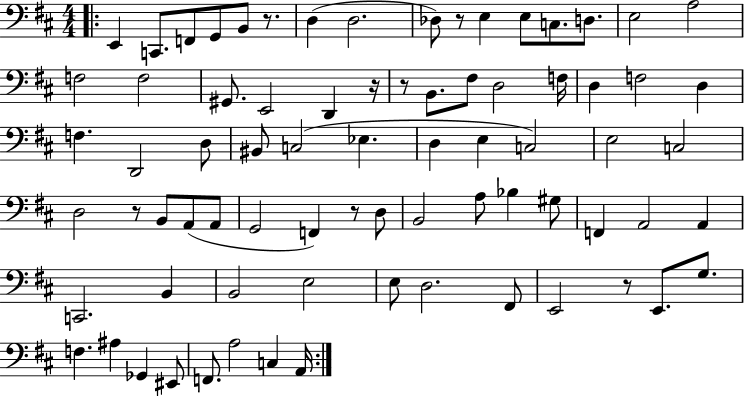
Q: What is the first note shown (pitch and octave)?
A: E2